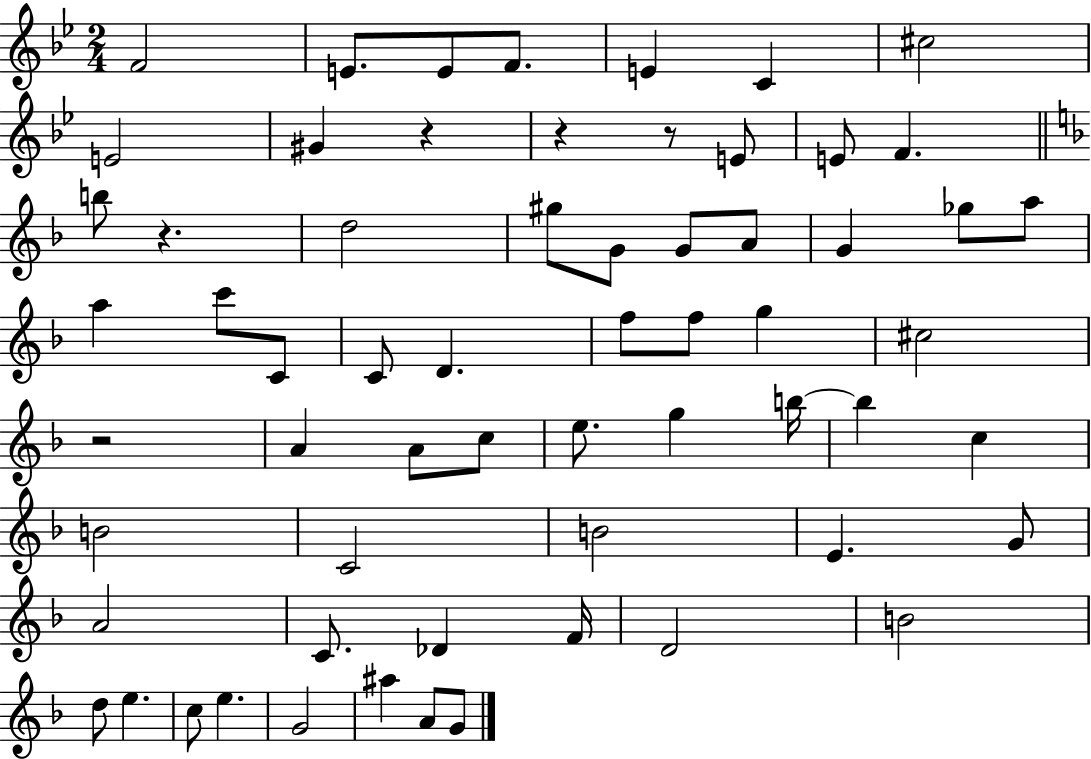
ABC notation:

X:1
T:
M:2/4
L:1/8
K:Bb
F4 | =E3/2 =E F3/2 | =E2 C2 | ^c4 |
=E4 | ^G2 z2 | z2 z =E | =E F3 ||
K:F
=b z3 | d4 | ^g =G =G A | G2 _g a |
a2 c' C | C D3 | f f g2 | ^c4 |
z4 | A2 A c | e3/2 g2 =b/2- | =b2 c2 |
=B4 | C4 | =B4 | E3 G |
A4 | C3/2 _D2 F/2 | D4 | =B4 |
d e3 | c e3 | G4 | ^a2 =A G |]